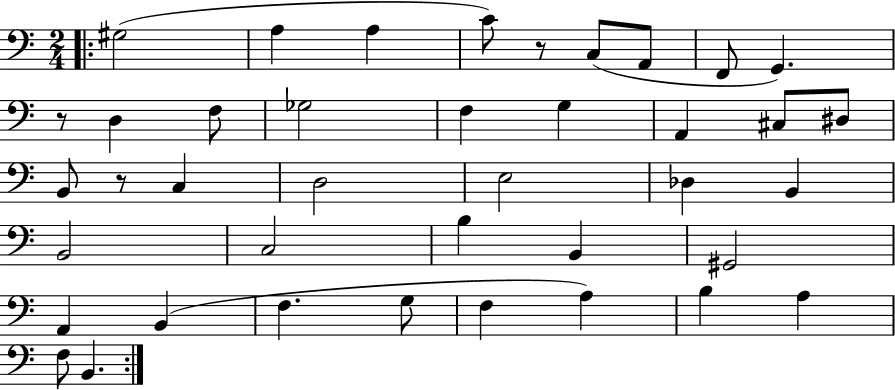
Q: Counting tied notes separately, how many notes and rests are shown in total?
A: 40